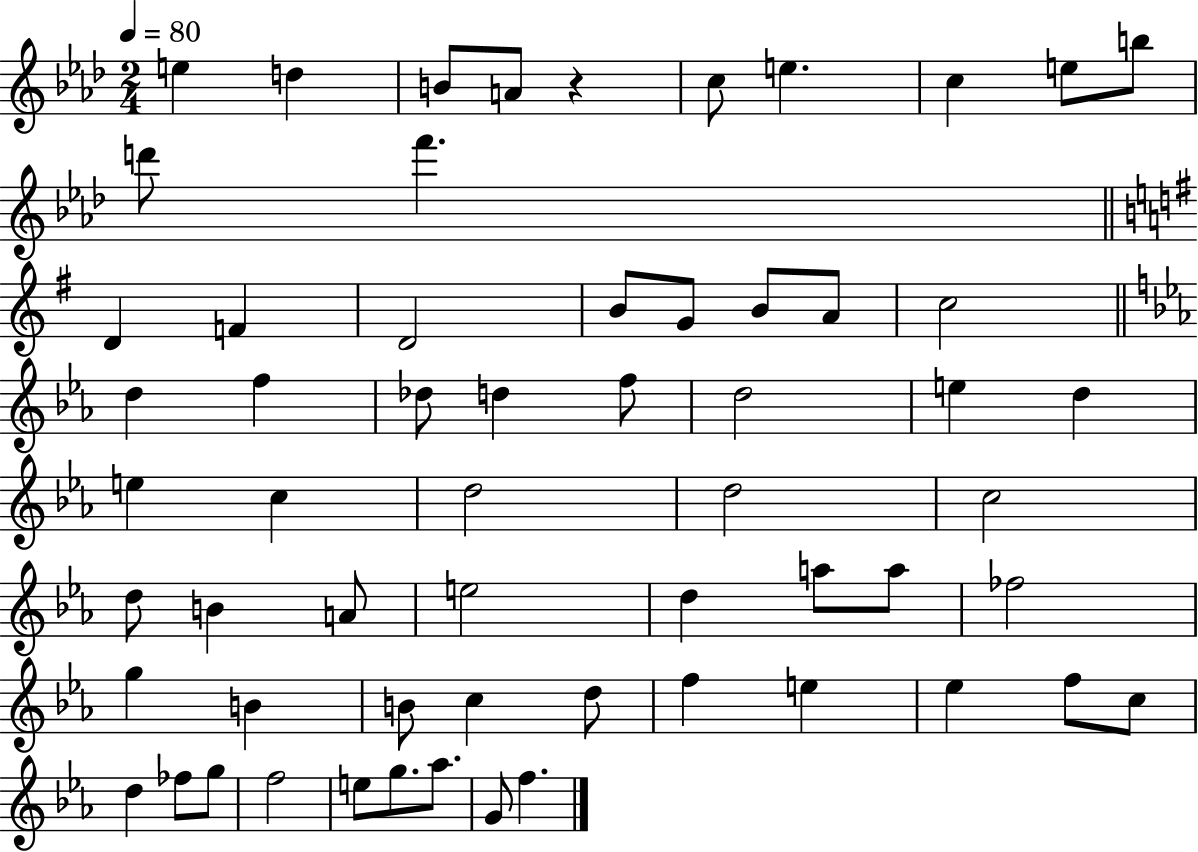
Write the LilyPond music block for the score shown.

{
  \clef treble
  \numericTimeSignature
  \time 2/4
  \key aes \major
  \tempo 4 = 80
  e''4 d''4 | b'8 a'8 r4 | c''8 e''4. | c''4 e''8 b''8 | \break d'''8 f'''4. | \bar "||" \break \key e \minor d'4 f'4 | d'2 | b'8 g'8 b'8 a'8 | c''2 | \break \bar "||" \break \key c \minor d''4 f''4 | des''8 d''4 f''8 | d''2 | e''4 d''4 | \break e''4 c''4 | d''2 | d''2 | c''2 | \break d''8 b'4 a'8 | e''2 | d''4 a''8 a''8 | fes''2 | \break g''4 b'4 | b'8 c''4 d''8 | f''4 e''4 | ees''4 f''8 c''8 | \break d''4 fes''8 g''8 | f''2 | e''8 g''8. aes''8. | g'8 f''4. | \break \bar "|."
}